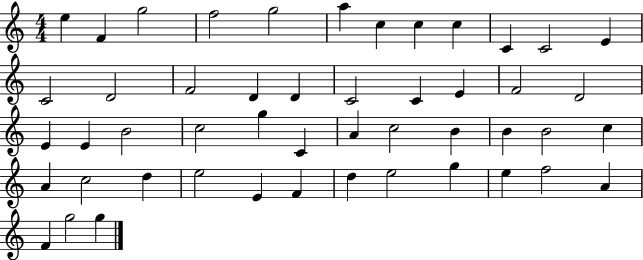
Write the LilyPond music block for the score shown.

{
  \clef treble
  \numericTimeSignature
  \time 4/4
  \key c \major
  e''4 f'4 g''2 | f''2 g''2 | a''4 c''4 c''4 c''4 | c'4 c'2 e'4 | \break c'2 d'2 | f'2 d'4 d'4 | c'2 c'4 e'4 | f'2 d'2 | \break e'4 e'4 b'2 | c''2 g''4 c'4 | a'4 c''2 b'4 | b'4 b'2 c''4 | \break a'4 c''2 d''4 | e''2 e'4 f'4 | d''4 e''2 g''4 | e''4 f''2 a'4 | \break f'4 g''2 g''4 | \bar "|."
}